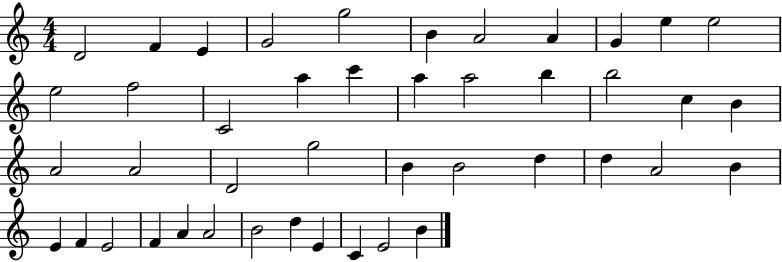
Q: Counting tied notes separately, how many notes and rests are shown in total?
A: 44